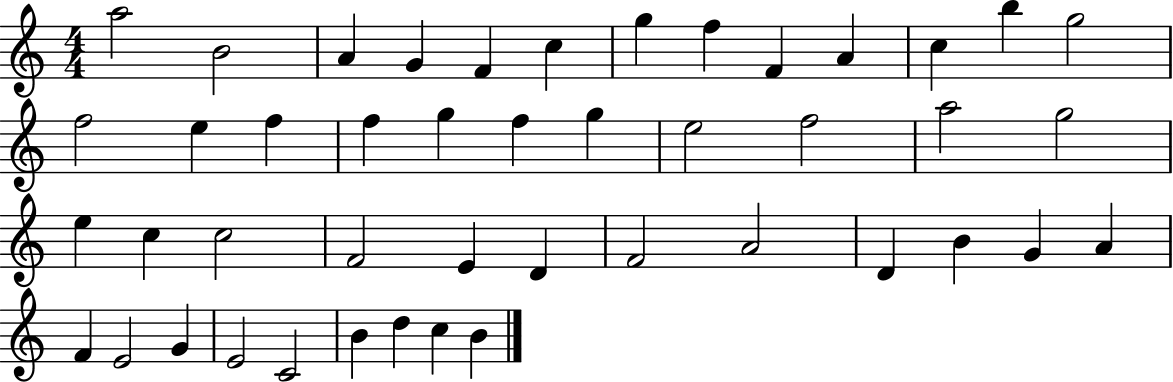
X:1
T:
M:4/4
L:1/8
K:C
a4 B4 | A2 G2 F2 c2 | g2 f2 F2 A2 | c2 b2 g4 |
f4 e2 f2 | f2 g2 f2 g2 | e4 f4 | a4 g4 |
e2 c2 c4 | F4 E2 D2 | F4 A4 | D2 B2 G2 A2 |
F2 E4 G2 | E4 C4 | B2 d2 c2 B2 |]